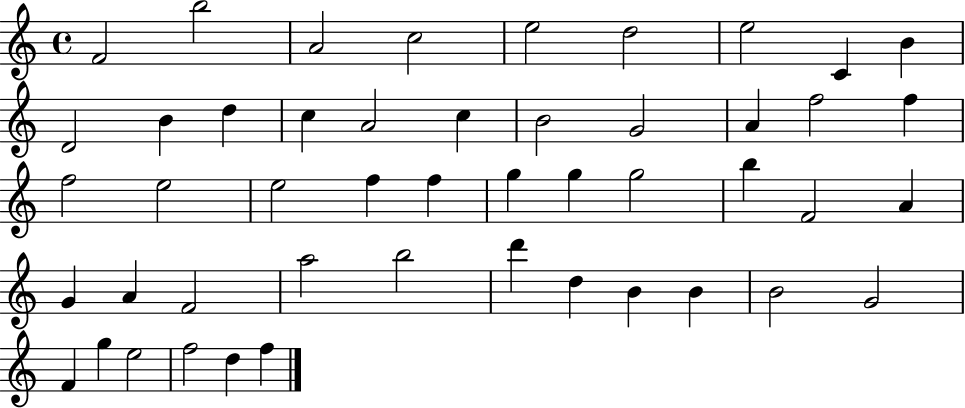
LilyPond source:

{
  \clef treble
  \time 4/4
  \defaultTimeSignature
  \key c \major
  f'2 b''2 | a'2 c''2 | e''2 d''2 | e''2 c'4 b'4 | \break d'2 b'4 d''4 | c''4 a'2 c''4 | b'2 g'2 | a'4 f''2 f''4 | \break f''2 e''2 | e''2 f''4 f''4 | g''4 g''4 g''2 | b''4 f'2 a'4 | \break g'4 a'4 f'2 | a''2 b''2 | d'''4 d''4 b'4 b'4 | b'2 g'2 | \break f'4 g''4 e''2 | f''2 d''4 f''4 | \bar "|."
}